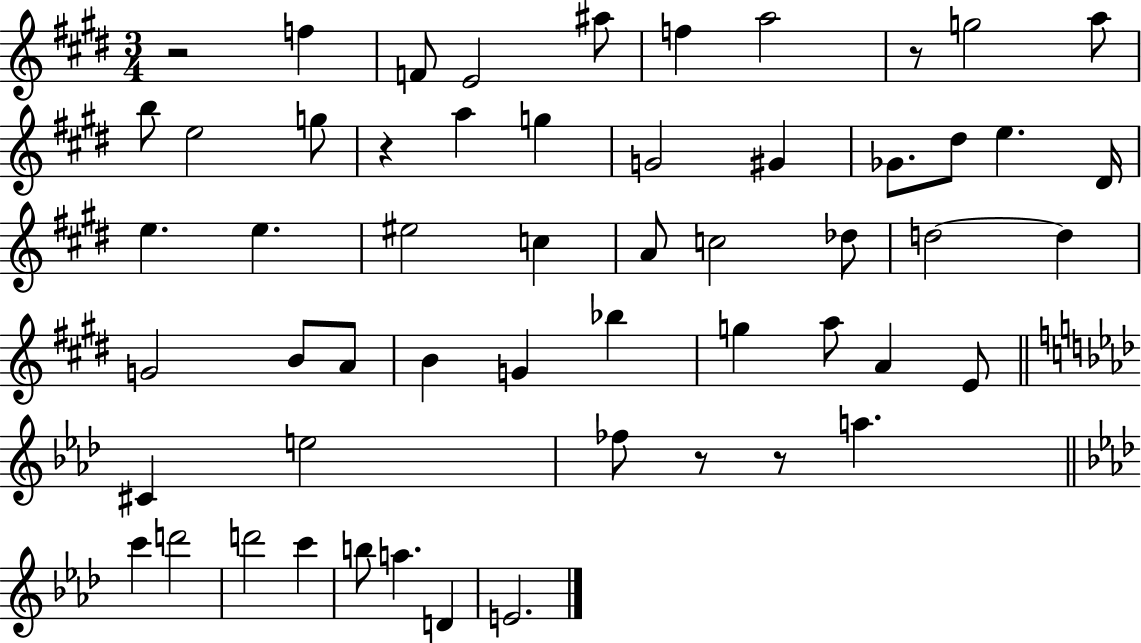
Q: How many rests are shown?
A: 5